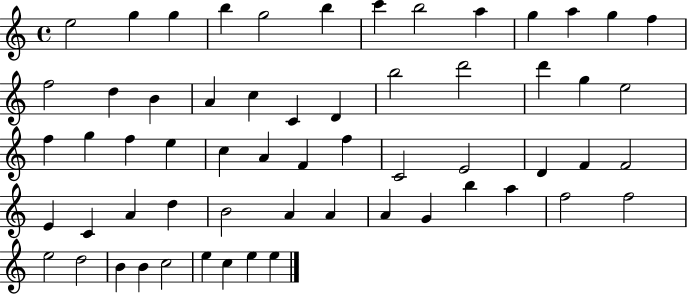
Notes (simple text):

E5/h G5/q G5/q B5/q G5/h B5/q C6/q B5/h A5/q G5/q A5/q G5/q F5/q F5/h D5/q B4/q A4/q C5/q C4/q D4/q B5/h D6/h D6/q G5/q E5/h F5/q G5/q F5/q E5/q C5/q A4/q F4/q F5/q C4/h E4/h D4/q F4/q F4/h E4/q C4/q A4/q D5/q B4/h A4/q A4/q A4/q G4/q B5/q A5/q F5/h F5/h E5/h D5/h B4/q B4/q C5/h E5/q C5/q E5/q E5/q